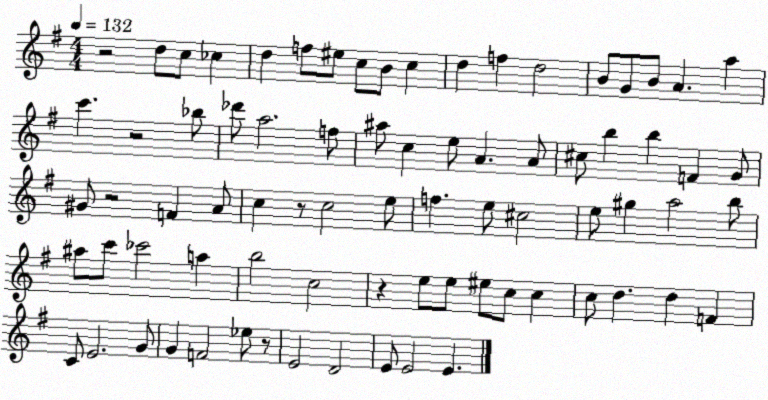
X:1
T:
M:4/4
L:1/8
Q:1/4=132
K:G
z4 d c _c2 | d2 =f ^e c B c2 | d2 =f2 d4 | B G B A3 a2 |
c'3 z4 _b | _d' a6 =f | ^a c2 e =A3 =A | ^c b2 b2 =F2 G |
^G z4 =F2 A | c2 z c4 e | =f3 e ^c4 | e ^g2 a4 b |
^a c' _c'4 =a2 | b4 c4 | z2 e e ^e c c2 | c d3 d2 =F2 |
C E6 G | G2 =F4 _e z | E4 D4 | E E4 E3 |]